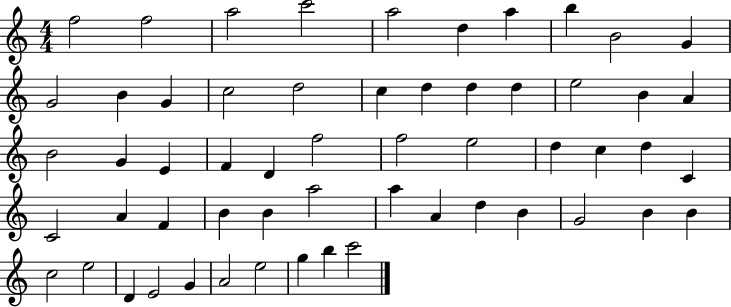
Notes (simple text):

F5/h F5/h A5/h C6/h A5/h D5/q A5/q B5/q B4/h G4/q G4/h B4/q G4/q C5/h D5/h C5/q D5/q D5/q D5/q E5/h B4/q A4/q B4/h G4/q E4/q F4/q D4/q F5/h F5/h E5/h D5/q C5/q D5/q C4/q C4/h A4/q F4/q B4/q B4/q A5/h A5/q A4/q D5/q B4/q G4/h B4/q B4/q C5/h E5/h D4/q E4/h G4/q A4/h E5/h G5/q B5/q C6/h